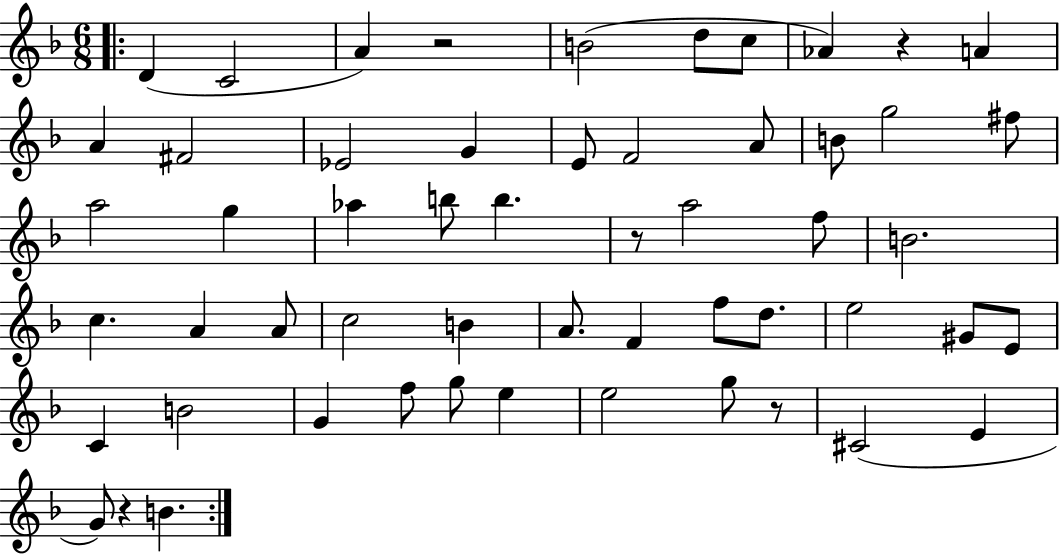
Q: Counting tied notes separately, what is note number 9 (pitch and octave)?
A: A4